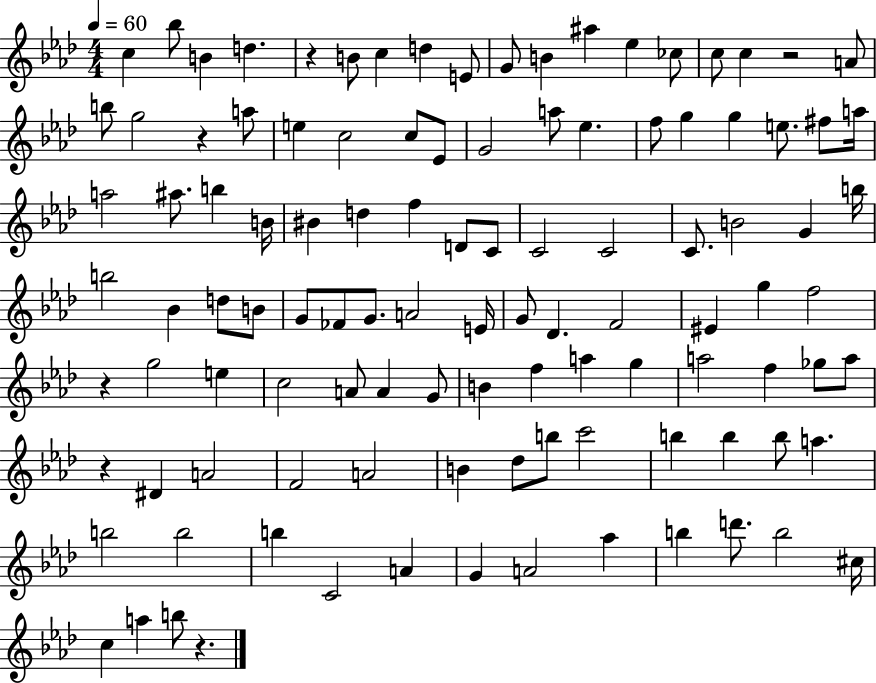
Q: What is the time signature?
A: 4/4